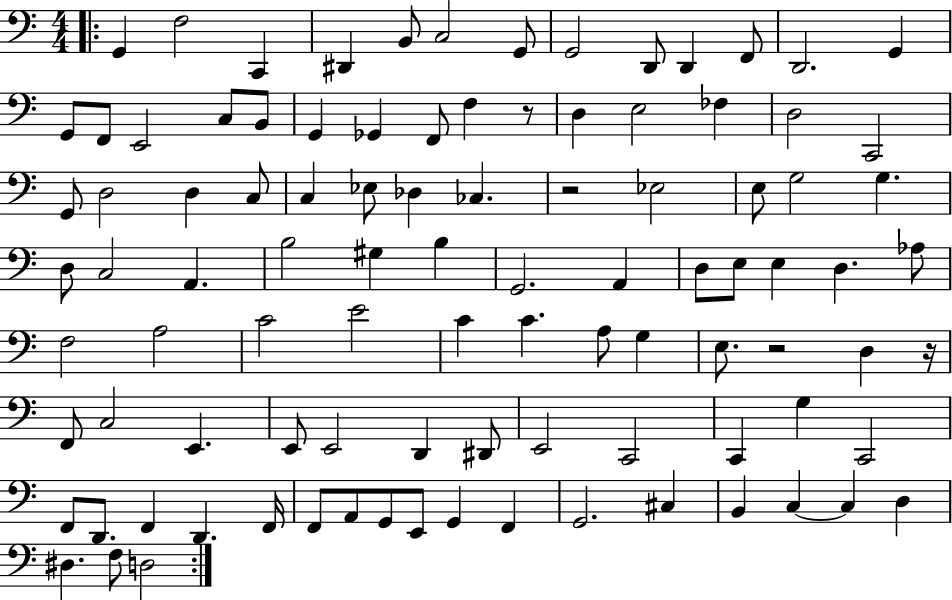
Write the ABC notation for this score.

X:1
T:
M:4/4
L:1/8
K:C clef=bass
|: G,,2 F,4 C,,2 | ^D,,2 B,, C,4 G,, | G,,4 D,, D,,2 F,, | D,,6 G,,2 |
G,, F,, E,,4 C, B,, | G,,2 _G,,2 F,, F,2 z | D,2 E,4 _F,2 | D,4 C,,4 |
G,, D,4 D,2 C, | C,2 _E, _D,2 _C,3 | z4 _E,4 | E, G,4 G,3 |
D, C,4 A,,3 | B,4 ^G,2 B,2 | G,,6 A,,2 | D, E, E,2 D,3 _A, |
F,4 A,4 | C4 E4 | C2 C3 A, G,2 | E,3/2 z4 D,2 z/2 |
F,, C,4 E,,3 | E,, E,,4 D,,2 ^D,, | E,,4 C,,4 | C,,2 G,2 C,,4 |
F,, D,,3/2 F,,2 D,,3 F,,/2 | F,, A,, G,, E,, G,,2 F,,2 | G,,6 ^C,2 | B,,2 C,2- C,2 D,2 |
^D,3 F, =D,4 :|